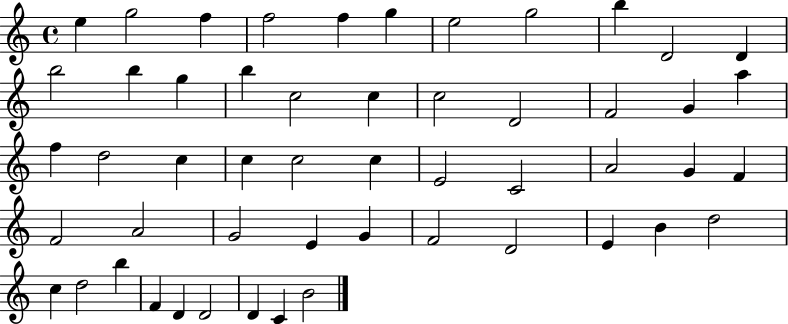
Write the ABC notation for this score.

X:1
T:
M:C
L:1/8
K:C
e2 g4 f2 | f4 f2 g2 | e4 g4 | b2 D4 D2 |
b4 b2 g2 | b2 c4 c2 | c4 D4 | F4 G2 a2 |
f2 d4 c2 | c2 c4 c2 | E4 C4 | A4 G2 F2 |
F4 A4 | G4 E2 G2 | F4 D4 | E2 B2 d4 |
c2 d4 b2 | F2 D2 D4 | D2 C2 B4 |]